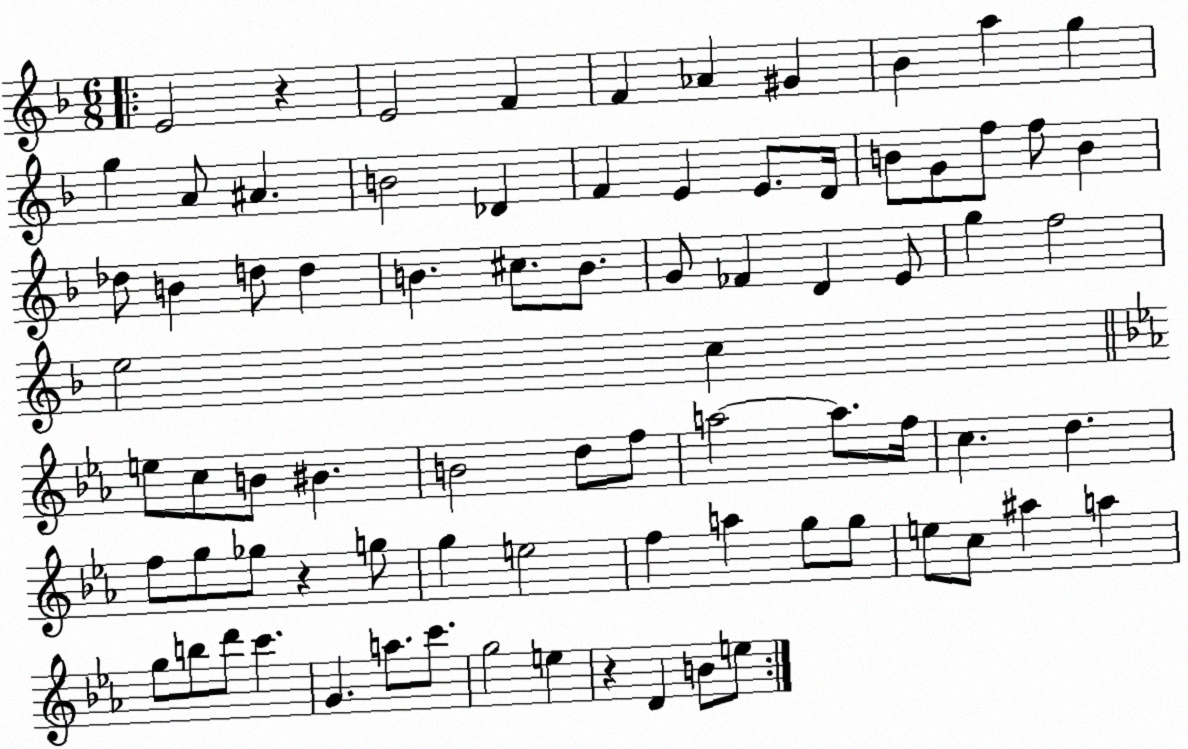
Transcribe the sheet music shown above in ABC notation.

X:1
T:
M:6/8
L:1/8
K:F
|: E4 z2 | E4 F2 | F2 _A2 ^G2 | B2 a2 g2 |
g2 A ^A3 | =B4 _D2 | F2 E2 E3/2 D/2 | =B G f f =B2 |
_d =B2 =d =d2 | =B3 ^c3/2 =B3/2 | G _F2 D2 E | g2 f4 |
e4 c2 ||
K:Eb
=e c =B ^B3 | =B4 d f | =a4- =a3/2 f/2 | c3 d3 |
f g _g z2 =g | g2 =e4 | f2 =a2 g g | =e c ^a2 =a2 |
g =b d' c'3 | G3 =a3/2 c'3/2 | g4 =e2 | z2 D2 =B =e :|